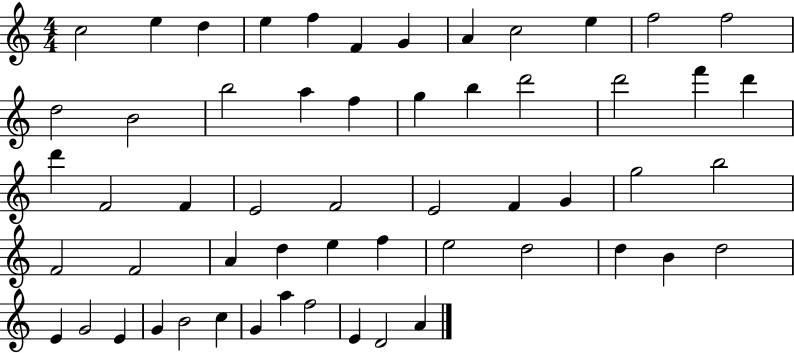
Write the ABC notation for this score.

X:1
T:
M:4/4
L:1/8
K:C
c4 e2 d2 | e2 f2 F2 G2 | A2 c4 e2 | f4 f4 |
d4 B4 | b4 a2 f2 | g2 b2 d'4 | d'4 f'2 d'2 |
d'2 F4 F2 | E4 F4 | E4 F2 G2 | g4 b4 |
F4 F4 | A2 d2 e2 f2 | e4 d4 | d2 B2 d4 |
E2 G4 E2 | G2 B4 c2 | G2 a2 f4 | E2 D4 A2 |]